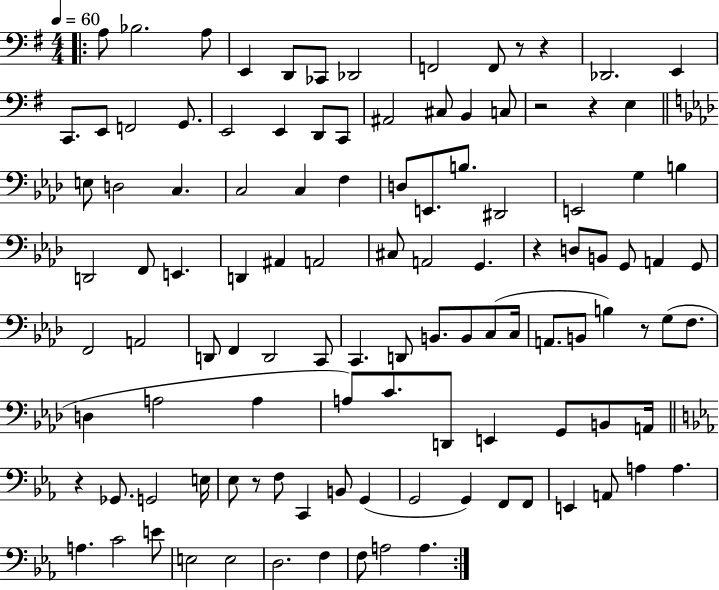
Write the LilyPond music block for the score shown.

{
  \clef bass
  \numericTimeSignature
  \time 4/4
  \key g \major
  \tempo 4 = 60
  \repeat volta 2 { \bar ".|:" a8 bes2. a8 | e,4 d,8 ces,8 des,2 | f,2 f,8 r8 r4 | des,2. e,4 | \break c,8. e,8 f,2 g,8. | e,2 e,4 d,8 c,8 | ais,2 cis8 b,4 c8 | r2 r4 e4 | \break \bar "||" \break \key aes \major e8 d2 c4. | c2 c4 f4 | d8 e,8. b8. dis,2 | e,2 g4 b4 | \break d,2 f,8 e,4. | d,4 ais,4 a,2 | cis8 a,2 g,4. | r4 d8 b,8 g,8 a,4 g,8 | \break f,2 a,2 | d,8 f,4 d,2 c,8 | c,4. d,8 b,8. b,8 c8( c16 | a,8. b,8 b4) r8 g8( f8. | \break d4 a2 a4 | a8) c'8. d,8 e,4 g,8 b,8 a,16 | \bar "||" \break \key c \minor r4 ges,8. g,2 e16 | ees8 r8 f8 c,4 b,8 g,4( | g,2 g,4) f,8 f,8 | e,4 a,8 a4 a4. | \break a4. c'2 e'8 | e2 e2 | d2. f4 | f8 a2 a4. | \break }
}